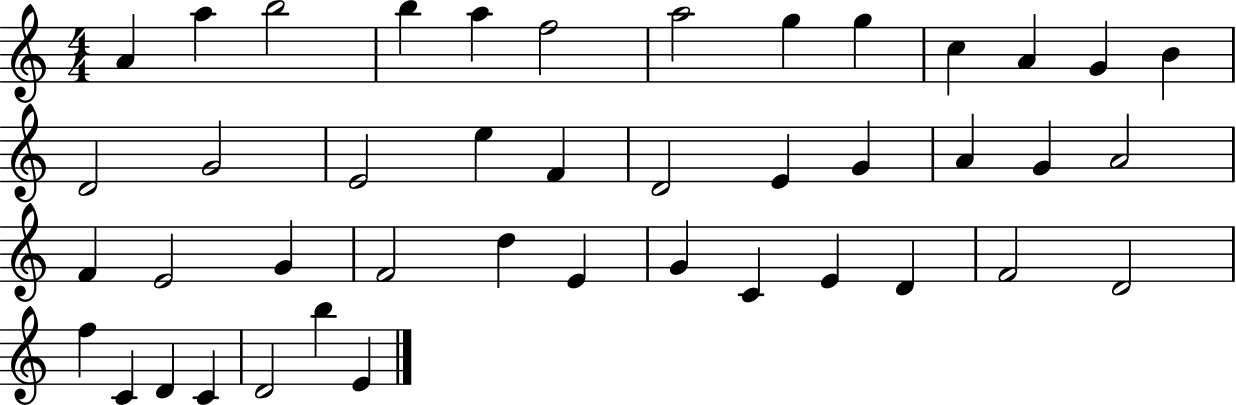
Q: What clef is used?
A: treble